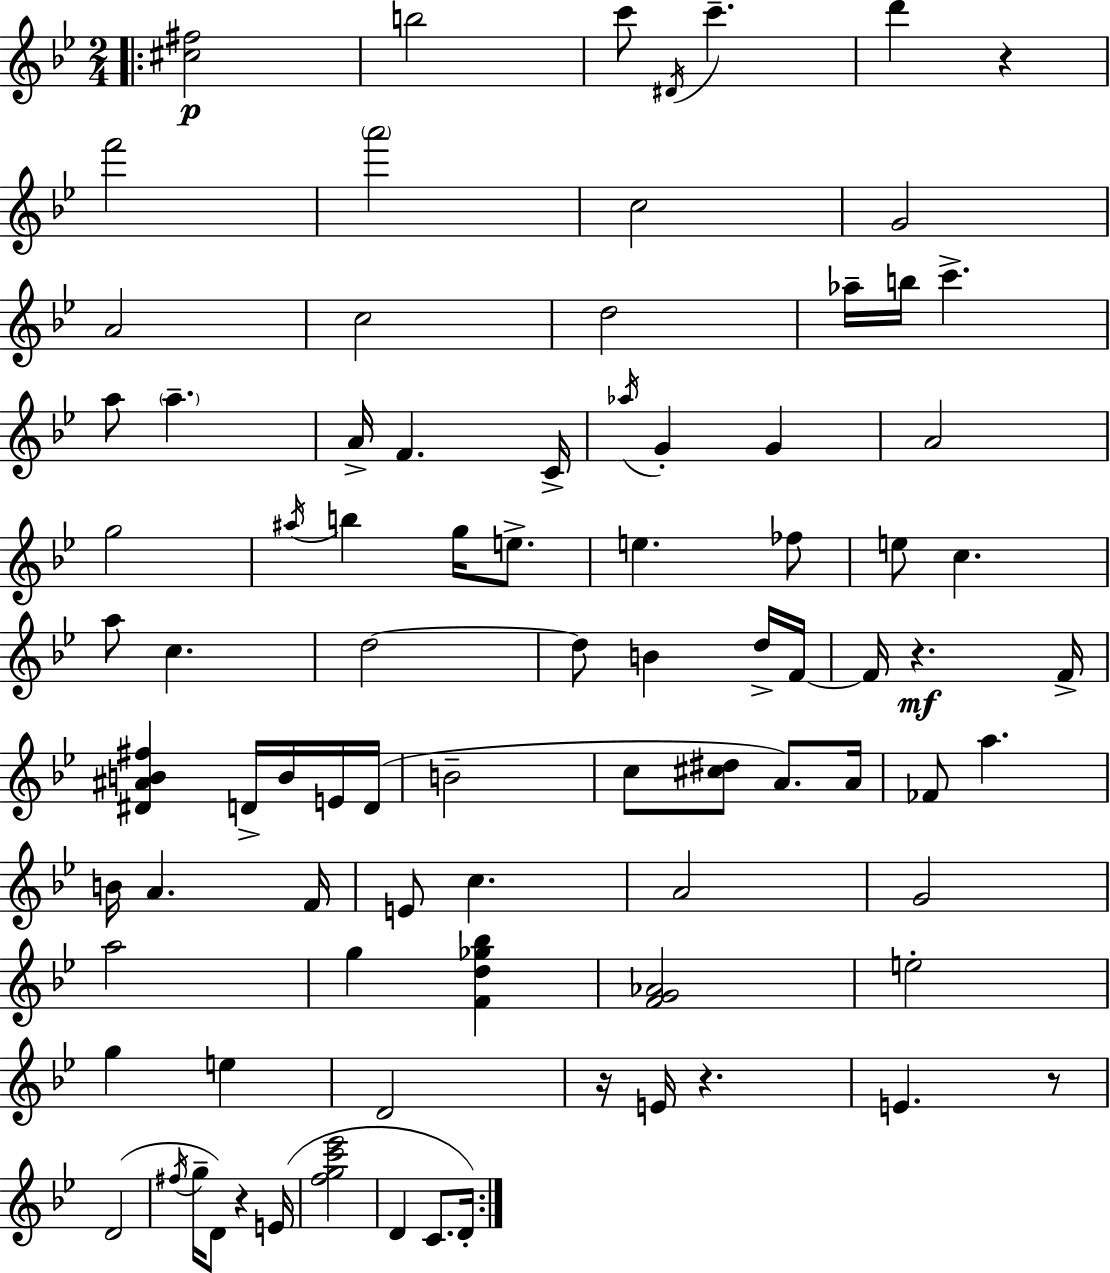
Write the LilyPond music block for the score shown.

{
  \clef treble
  \numericTimeSignature
  \time 2/4
  \key g \minor
  \repeat volta 2 { \bar ".|:" <cis'' fis''>2\p | b''2 | c'''8 \acciaccatura { dis'16 } c'''4.-- | d'''4 r4 | \break f'''2 | \parenthesize a'''2 | c''2 | g'2 | \break a'2 | c''2 | d''2 | aes''16-- b''16 c'''4.-> | \break a''8 \parenthesize a''4.-- | a'16-> f'4. c'16-> | \acciaccatura { aes''16 } g'4-. g'4 | a'2 | \break g''2 | \acciaccatura { ais''16 } b''4 g''16 e''8.-> | e''4. fes''8 | e''8 c''4. | \break a''8 c''4. | d''2~ | d''8 b'4 d''16-> f'16~ | f'16 r4.\mf f'16-> | \break <dis' ais' b' fis''>4 d'16-> b'16 e'16 d'16( | b'2-- | c''8 <cis'' dis''>8 a'8.) a'16 | fes'8 a''4. | \break b'16 a'4. f'16 | e'8 c''4. | a'2 | g'2 | \break a''2 | g''4 <f' d'' ges'' bes''>4 | <f' g' aes'>2 | e''2-. | \break g''4 e''4 | d'2 | r16 e'16 r4. | e'4. r8 | \break d'2( | \acciaccatura { fis''16 } g''16-- d'8) r4 e'16( | <f'' g'' c''' ees'''>2 | d'4 c'8. d'16-.) | \break }
}